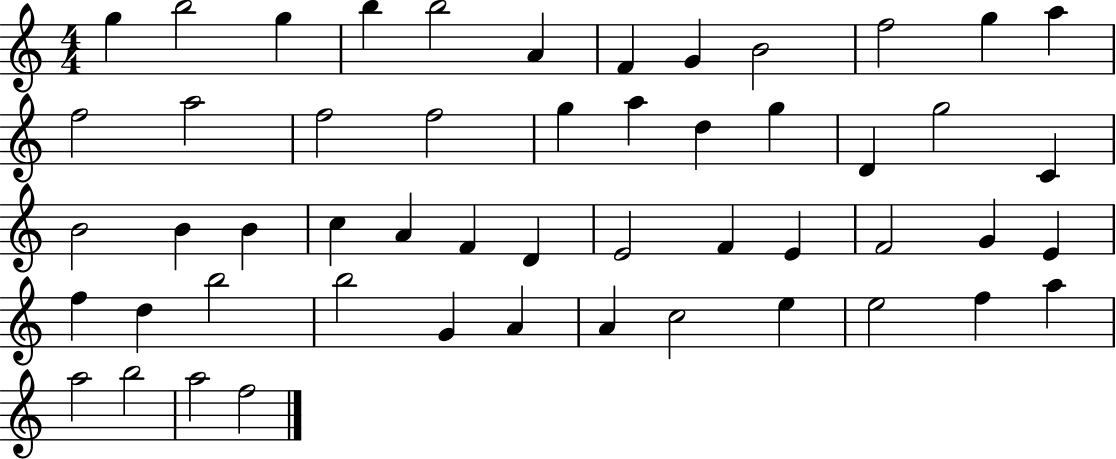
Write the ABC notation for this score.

X:1
T:
M:4/4
L:1/8
K:C
g2 b4 g2 | b2 b4 A2 | F2 G2 B4 | f4 g2 a2 |
f4 a4 | f4 f4 | g2 a2 d2 g2 | D2 g4 C2 |
B4 B2 B2 | c2 A2 F2 D2 | E4 F2 E2 | F4 G2 E2 |
f2 d2 b4 | b4 G2 A2 | A2 c4 e2 | e4 f2 a2 |
a4 b4 | a4 f4 |]